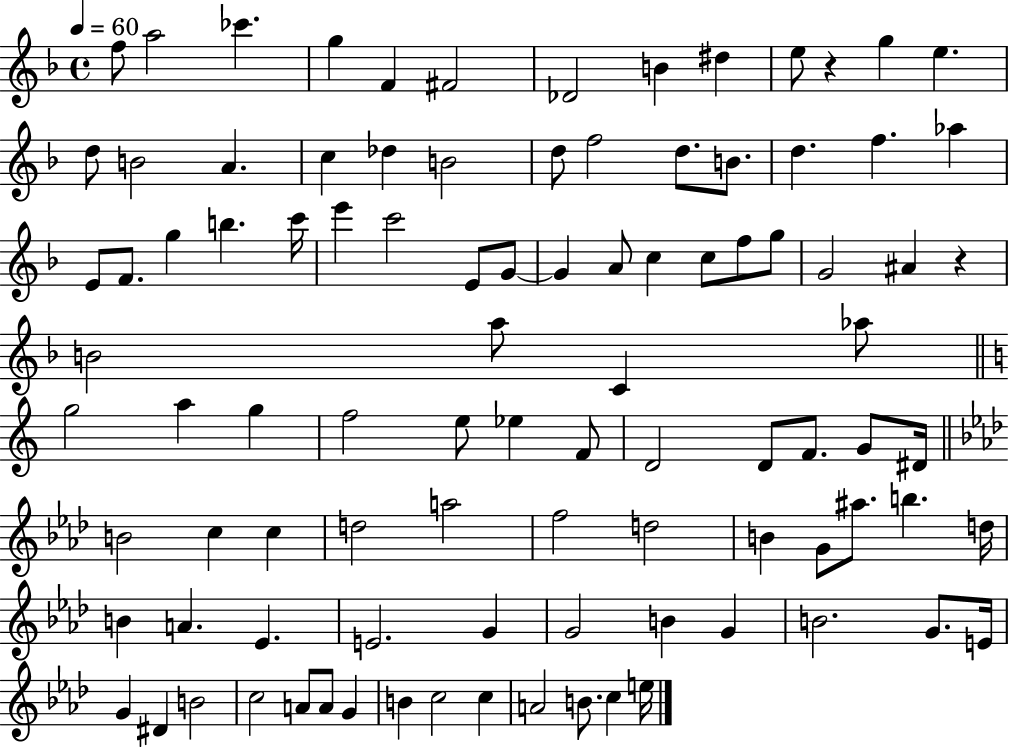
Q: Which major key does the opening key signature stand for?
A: F major